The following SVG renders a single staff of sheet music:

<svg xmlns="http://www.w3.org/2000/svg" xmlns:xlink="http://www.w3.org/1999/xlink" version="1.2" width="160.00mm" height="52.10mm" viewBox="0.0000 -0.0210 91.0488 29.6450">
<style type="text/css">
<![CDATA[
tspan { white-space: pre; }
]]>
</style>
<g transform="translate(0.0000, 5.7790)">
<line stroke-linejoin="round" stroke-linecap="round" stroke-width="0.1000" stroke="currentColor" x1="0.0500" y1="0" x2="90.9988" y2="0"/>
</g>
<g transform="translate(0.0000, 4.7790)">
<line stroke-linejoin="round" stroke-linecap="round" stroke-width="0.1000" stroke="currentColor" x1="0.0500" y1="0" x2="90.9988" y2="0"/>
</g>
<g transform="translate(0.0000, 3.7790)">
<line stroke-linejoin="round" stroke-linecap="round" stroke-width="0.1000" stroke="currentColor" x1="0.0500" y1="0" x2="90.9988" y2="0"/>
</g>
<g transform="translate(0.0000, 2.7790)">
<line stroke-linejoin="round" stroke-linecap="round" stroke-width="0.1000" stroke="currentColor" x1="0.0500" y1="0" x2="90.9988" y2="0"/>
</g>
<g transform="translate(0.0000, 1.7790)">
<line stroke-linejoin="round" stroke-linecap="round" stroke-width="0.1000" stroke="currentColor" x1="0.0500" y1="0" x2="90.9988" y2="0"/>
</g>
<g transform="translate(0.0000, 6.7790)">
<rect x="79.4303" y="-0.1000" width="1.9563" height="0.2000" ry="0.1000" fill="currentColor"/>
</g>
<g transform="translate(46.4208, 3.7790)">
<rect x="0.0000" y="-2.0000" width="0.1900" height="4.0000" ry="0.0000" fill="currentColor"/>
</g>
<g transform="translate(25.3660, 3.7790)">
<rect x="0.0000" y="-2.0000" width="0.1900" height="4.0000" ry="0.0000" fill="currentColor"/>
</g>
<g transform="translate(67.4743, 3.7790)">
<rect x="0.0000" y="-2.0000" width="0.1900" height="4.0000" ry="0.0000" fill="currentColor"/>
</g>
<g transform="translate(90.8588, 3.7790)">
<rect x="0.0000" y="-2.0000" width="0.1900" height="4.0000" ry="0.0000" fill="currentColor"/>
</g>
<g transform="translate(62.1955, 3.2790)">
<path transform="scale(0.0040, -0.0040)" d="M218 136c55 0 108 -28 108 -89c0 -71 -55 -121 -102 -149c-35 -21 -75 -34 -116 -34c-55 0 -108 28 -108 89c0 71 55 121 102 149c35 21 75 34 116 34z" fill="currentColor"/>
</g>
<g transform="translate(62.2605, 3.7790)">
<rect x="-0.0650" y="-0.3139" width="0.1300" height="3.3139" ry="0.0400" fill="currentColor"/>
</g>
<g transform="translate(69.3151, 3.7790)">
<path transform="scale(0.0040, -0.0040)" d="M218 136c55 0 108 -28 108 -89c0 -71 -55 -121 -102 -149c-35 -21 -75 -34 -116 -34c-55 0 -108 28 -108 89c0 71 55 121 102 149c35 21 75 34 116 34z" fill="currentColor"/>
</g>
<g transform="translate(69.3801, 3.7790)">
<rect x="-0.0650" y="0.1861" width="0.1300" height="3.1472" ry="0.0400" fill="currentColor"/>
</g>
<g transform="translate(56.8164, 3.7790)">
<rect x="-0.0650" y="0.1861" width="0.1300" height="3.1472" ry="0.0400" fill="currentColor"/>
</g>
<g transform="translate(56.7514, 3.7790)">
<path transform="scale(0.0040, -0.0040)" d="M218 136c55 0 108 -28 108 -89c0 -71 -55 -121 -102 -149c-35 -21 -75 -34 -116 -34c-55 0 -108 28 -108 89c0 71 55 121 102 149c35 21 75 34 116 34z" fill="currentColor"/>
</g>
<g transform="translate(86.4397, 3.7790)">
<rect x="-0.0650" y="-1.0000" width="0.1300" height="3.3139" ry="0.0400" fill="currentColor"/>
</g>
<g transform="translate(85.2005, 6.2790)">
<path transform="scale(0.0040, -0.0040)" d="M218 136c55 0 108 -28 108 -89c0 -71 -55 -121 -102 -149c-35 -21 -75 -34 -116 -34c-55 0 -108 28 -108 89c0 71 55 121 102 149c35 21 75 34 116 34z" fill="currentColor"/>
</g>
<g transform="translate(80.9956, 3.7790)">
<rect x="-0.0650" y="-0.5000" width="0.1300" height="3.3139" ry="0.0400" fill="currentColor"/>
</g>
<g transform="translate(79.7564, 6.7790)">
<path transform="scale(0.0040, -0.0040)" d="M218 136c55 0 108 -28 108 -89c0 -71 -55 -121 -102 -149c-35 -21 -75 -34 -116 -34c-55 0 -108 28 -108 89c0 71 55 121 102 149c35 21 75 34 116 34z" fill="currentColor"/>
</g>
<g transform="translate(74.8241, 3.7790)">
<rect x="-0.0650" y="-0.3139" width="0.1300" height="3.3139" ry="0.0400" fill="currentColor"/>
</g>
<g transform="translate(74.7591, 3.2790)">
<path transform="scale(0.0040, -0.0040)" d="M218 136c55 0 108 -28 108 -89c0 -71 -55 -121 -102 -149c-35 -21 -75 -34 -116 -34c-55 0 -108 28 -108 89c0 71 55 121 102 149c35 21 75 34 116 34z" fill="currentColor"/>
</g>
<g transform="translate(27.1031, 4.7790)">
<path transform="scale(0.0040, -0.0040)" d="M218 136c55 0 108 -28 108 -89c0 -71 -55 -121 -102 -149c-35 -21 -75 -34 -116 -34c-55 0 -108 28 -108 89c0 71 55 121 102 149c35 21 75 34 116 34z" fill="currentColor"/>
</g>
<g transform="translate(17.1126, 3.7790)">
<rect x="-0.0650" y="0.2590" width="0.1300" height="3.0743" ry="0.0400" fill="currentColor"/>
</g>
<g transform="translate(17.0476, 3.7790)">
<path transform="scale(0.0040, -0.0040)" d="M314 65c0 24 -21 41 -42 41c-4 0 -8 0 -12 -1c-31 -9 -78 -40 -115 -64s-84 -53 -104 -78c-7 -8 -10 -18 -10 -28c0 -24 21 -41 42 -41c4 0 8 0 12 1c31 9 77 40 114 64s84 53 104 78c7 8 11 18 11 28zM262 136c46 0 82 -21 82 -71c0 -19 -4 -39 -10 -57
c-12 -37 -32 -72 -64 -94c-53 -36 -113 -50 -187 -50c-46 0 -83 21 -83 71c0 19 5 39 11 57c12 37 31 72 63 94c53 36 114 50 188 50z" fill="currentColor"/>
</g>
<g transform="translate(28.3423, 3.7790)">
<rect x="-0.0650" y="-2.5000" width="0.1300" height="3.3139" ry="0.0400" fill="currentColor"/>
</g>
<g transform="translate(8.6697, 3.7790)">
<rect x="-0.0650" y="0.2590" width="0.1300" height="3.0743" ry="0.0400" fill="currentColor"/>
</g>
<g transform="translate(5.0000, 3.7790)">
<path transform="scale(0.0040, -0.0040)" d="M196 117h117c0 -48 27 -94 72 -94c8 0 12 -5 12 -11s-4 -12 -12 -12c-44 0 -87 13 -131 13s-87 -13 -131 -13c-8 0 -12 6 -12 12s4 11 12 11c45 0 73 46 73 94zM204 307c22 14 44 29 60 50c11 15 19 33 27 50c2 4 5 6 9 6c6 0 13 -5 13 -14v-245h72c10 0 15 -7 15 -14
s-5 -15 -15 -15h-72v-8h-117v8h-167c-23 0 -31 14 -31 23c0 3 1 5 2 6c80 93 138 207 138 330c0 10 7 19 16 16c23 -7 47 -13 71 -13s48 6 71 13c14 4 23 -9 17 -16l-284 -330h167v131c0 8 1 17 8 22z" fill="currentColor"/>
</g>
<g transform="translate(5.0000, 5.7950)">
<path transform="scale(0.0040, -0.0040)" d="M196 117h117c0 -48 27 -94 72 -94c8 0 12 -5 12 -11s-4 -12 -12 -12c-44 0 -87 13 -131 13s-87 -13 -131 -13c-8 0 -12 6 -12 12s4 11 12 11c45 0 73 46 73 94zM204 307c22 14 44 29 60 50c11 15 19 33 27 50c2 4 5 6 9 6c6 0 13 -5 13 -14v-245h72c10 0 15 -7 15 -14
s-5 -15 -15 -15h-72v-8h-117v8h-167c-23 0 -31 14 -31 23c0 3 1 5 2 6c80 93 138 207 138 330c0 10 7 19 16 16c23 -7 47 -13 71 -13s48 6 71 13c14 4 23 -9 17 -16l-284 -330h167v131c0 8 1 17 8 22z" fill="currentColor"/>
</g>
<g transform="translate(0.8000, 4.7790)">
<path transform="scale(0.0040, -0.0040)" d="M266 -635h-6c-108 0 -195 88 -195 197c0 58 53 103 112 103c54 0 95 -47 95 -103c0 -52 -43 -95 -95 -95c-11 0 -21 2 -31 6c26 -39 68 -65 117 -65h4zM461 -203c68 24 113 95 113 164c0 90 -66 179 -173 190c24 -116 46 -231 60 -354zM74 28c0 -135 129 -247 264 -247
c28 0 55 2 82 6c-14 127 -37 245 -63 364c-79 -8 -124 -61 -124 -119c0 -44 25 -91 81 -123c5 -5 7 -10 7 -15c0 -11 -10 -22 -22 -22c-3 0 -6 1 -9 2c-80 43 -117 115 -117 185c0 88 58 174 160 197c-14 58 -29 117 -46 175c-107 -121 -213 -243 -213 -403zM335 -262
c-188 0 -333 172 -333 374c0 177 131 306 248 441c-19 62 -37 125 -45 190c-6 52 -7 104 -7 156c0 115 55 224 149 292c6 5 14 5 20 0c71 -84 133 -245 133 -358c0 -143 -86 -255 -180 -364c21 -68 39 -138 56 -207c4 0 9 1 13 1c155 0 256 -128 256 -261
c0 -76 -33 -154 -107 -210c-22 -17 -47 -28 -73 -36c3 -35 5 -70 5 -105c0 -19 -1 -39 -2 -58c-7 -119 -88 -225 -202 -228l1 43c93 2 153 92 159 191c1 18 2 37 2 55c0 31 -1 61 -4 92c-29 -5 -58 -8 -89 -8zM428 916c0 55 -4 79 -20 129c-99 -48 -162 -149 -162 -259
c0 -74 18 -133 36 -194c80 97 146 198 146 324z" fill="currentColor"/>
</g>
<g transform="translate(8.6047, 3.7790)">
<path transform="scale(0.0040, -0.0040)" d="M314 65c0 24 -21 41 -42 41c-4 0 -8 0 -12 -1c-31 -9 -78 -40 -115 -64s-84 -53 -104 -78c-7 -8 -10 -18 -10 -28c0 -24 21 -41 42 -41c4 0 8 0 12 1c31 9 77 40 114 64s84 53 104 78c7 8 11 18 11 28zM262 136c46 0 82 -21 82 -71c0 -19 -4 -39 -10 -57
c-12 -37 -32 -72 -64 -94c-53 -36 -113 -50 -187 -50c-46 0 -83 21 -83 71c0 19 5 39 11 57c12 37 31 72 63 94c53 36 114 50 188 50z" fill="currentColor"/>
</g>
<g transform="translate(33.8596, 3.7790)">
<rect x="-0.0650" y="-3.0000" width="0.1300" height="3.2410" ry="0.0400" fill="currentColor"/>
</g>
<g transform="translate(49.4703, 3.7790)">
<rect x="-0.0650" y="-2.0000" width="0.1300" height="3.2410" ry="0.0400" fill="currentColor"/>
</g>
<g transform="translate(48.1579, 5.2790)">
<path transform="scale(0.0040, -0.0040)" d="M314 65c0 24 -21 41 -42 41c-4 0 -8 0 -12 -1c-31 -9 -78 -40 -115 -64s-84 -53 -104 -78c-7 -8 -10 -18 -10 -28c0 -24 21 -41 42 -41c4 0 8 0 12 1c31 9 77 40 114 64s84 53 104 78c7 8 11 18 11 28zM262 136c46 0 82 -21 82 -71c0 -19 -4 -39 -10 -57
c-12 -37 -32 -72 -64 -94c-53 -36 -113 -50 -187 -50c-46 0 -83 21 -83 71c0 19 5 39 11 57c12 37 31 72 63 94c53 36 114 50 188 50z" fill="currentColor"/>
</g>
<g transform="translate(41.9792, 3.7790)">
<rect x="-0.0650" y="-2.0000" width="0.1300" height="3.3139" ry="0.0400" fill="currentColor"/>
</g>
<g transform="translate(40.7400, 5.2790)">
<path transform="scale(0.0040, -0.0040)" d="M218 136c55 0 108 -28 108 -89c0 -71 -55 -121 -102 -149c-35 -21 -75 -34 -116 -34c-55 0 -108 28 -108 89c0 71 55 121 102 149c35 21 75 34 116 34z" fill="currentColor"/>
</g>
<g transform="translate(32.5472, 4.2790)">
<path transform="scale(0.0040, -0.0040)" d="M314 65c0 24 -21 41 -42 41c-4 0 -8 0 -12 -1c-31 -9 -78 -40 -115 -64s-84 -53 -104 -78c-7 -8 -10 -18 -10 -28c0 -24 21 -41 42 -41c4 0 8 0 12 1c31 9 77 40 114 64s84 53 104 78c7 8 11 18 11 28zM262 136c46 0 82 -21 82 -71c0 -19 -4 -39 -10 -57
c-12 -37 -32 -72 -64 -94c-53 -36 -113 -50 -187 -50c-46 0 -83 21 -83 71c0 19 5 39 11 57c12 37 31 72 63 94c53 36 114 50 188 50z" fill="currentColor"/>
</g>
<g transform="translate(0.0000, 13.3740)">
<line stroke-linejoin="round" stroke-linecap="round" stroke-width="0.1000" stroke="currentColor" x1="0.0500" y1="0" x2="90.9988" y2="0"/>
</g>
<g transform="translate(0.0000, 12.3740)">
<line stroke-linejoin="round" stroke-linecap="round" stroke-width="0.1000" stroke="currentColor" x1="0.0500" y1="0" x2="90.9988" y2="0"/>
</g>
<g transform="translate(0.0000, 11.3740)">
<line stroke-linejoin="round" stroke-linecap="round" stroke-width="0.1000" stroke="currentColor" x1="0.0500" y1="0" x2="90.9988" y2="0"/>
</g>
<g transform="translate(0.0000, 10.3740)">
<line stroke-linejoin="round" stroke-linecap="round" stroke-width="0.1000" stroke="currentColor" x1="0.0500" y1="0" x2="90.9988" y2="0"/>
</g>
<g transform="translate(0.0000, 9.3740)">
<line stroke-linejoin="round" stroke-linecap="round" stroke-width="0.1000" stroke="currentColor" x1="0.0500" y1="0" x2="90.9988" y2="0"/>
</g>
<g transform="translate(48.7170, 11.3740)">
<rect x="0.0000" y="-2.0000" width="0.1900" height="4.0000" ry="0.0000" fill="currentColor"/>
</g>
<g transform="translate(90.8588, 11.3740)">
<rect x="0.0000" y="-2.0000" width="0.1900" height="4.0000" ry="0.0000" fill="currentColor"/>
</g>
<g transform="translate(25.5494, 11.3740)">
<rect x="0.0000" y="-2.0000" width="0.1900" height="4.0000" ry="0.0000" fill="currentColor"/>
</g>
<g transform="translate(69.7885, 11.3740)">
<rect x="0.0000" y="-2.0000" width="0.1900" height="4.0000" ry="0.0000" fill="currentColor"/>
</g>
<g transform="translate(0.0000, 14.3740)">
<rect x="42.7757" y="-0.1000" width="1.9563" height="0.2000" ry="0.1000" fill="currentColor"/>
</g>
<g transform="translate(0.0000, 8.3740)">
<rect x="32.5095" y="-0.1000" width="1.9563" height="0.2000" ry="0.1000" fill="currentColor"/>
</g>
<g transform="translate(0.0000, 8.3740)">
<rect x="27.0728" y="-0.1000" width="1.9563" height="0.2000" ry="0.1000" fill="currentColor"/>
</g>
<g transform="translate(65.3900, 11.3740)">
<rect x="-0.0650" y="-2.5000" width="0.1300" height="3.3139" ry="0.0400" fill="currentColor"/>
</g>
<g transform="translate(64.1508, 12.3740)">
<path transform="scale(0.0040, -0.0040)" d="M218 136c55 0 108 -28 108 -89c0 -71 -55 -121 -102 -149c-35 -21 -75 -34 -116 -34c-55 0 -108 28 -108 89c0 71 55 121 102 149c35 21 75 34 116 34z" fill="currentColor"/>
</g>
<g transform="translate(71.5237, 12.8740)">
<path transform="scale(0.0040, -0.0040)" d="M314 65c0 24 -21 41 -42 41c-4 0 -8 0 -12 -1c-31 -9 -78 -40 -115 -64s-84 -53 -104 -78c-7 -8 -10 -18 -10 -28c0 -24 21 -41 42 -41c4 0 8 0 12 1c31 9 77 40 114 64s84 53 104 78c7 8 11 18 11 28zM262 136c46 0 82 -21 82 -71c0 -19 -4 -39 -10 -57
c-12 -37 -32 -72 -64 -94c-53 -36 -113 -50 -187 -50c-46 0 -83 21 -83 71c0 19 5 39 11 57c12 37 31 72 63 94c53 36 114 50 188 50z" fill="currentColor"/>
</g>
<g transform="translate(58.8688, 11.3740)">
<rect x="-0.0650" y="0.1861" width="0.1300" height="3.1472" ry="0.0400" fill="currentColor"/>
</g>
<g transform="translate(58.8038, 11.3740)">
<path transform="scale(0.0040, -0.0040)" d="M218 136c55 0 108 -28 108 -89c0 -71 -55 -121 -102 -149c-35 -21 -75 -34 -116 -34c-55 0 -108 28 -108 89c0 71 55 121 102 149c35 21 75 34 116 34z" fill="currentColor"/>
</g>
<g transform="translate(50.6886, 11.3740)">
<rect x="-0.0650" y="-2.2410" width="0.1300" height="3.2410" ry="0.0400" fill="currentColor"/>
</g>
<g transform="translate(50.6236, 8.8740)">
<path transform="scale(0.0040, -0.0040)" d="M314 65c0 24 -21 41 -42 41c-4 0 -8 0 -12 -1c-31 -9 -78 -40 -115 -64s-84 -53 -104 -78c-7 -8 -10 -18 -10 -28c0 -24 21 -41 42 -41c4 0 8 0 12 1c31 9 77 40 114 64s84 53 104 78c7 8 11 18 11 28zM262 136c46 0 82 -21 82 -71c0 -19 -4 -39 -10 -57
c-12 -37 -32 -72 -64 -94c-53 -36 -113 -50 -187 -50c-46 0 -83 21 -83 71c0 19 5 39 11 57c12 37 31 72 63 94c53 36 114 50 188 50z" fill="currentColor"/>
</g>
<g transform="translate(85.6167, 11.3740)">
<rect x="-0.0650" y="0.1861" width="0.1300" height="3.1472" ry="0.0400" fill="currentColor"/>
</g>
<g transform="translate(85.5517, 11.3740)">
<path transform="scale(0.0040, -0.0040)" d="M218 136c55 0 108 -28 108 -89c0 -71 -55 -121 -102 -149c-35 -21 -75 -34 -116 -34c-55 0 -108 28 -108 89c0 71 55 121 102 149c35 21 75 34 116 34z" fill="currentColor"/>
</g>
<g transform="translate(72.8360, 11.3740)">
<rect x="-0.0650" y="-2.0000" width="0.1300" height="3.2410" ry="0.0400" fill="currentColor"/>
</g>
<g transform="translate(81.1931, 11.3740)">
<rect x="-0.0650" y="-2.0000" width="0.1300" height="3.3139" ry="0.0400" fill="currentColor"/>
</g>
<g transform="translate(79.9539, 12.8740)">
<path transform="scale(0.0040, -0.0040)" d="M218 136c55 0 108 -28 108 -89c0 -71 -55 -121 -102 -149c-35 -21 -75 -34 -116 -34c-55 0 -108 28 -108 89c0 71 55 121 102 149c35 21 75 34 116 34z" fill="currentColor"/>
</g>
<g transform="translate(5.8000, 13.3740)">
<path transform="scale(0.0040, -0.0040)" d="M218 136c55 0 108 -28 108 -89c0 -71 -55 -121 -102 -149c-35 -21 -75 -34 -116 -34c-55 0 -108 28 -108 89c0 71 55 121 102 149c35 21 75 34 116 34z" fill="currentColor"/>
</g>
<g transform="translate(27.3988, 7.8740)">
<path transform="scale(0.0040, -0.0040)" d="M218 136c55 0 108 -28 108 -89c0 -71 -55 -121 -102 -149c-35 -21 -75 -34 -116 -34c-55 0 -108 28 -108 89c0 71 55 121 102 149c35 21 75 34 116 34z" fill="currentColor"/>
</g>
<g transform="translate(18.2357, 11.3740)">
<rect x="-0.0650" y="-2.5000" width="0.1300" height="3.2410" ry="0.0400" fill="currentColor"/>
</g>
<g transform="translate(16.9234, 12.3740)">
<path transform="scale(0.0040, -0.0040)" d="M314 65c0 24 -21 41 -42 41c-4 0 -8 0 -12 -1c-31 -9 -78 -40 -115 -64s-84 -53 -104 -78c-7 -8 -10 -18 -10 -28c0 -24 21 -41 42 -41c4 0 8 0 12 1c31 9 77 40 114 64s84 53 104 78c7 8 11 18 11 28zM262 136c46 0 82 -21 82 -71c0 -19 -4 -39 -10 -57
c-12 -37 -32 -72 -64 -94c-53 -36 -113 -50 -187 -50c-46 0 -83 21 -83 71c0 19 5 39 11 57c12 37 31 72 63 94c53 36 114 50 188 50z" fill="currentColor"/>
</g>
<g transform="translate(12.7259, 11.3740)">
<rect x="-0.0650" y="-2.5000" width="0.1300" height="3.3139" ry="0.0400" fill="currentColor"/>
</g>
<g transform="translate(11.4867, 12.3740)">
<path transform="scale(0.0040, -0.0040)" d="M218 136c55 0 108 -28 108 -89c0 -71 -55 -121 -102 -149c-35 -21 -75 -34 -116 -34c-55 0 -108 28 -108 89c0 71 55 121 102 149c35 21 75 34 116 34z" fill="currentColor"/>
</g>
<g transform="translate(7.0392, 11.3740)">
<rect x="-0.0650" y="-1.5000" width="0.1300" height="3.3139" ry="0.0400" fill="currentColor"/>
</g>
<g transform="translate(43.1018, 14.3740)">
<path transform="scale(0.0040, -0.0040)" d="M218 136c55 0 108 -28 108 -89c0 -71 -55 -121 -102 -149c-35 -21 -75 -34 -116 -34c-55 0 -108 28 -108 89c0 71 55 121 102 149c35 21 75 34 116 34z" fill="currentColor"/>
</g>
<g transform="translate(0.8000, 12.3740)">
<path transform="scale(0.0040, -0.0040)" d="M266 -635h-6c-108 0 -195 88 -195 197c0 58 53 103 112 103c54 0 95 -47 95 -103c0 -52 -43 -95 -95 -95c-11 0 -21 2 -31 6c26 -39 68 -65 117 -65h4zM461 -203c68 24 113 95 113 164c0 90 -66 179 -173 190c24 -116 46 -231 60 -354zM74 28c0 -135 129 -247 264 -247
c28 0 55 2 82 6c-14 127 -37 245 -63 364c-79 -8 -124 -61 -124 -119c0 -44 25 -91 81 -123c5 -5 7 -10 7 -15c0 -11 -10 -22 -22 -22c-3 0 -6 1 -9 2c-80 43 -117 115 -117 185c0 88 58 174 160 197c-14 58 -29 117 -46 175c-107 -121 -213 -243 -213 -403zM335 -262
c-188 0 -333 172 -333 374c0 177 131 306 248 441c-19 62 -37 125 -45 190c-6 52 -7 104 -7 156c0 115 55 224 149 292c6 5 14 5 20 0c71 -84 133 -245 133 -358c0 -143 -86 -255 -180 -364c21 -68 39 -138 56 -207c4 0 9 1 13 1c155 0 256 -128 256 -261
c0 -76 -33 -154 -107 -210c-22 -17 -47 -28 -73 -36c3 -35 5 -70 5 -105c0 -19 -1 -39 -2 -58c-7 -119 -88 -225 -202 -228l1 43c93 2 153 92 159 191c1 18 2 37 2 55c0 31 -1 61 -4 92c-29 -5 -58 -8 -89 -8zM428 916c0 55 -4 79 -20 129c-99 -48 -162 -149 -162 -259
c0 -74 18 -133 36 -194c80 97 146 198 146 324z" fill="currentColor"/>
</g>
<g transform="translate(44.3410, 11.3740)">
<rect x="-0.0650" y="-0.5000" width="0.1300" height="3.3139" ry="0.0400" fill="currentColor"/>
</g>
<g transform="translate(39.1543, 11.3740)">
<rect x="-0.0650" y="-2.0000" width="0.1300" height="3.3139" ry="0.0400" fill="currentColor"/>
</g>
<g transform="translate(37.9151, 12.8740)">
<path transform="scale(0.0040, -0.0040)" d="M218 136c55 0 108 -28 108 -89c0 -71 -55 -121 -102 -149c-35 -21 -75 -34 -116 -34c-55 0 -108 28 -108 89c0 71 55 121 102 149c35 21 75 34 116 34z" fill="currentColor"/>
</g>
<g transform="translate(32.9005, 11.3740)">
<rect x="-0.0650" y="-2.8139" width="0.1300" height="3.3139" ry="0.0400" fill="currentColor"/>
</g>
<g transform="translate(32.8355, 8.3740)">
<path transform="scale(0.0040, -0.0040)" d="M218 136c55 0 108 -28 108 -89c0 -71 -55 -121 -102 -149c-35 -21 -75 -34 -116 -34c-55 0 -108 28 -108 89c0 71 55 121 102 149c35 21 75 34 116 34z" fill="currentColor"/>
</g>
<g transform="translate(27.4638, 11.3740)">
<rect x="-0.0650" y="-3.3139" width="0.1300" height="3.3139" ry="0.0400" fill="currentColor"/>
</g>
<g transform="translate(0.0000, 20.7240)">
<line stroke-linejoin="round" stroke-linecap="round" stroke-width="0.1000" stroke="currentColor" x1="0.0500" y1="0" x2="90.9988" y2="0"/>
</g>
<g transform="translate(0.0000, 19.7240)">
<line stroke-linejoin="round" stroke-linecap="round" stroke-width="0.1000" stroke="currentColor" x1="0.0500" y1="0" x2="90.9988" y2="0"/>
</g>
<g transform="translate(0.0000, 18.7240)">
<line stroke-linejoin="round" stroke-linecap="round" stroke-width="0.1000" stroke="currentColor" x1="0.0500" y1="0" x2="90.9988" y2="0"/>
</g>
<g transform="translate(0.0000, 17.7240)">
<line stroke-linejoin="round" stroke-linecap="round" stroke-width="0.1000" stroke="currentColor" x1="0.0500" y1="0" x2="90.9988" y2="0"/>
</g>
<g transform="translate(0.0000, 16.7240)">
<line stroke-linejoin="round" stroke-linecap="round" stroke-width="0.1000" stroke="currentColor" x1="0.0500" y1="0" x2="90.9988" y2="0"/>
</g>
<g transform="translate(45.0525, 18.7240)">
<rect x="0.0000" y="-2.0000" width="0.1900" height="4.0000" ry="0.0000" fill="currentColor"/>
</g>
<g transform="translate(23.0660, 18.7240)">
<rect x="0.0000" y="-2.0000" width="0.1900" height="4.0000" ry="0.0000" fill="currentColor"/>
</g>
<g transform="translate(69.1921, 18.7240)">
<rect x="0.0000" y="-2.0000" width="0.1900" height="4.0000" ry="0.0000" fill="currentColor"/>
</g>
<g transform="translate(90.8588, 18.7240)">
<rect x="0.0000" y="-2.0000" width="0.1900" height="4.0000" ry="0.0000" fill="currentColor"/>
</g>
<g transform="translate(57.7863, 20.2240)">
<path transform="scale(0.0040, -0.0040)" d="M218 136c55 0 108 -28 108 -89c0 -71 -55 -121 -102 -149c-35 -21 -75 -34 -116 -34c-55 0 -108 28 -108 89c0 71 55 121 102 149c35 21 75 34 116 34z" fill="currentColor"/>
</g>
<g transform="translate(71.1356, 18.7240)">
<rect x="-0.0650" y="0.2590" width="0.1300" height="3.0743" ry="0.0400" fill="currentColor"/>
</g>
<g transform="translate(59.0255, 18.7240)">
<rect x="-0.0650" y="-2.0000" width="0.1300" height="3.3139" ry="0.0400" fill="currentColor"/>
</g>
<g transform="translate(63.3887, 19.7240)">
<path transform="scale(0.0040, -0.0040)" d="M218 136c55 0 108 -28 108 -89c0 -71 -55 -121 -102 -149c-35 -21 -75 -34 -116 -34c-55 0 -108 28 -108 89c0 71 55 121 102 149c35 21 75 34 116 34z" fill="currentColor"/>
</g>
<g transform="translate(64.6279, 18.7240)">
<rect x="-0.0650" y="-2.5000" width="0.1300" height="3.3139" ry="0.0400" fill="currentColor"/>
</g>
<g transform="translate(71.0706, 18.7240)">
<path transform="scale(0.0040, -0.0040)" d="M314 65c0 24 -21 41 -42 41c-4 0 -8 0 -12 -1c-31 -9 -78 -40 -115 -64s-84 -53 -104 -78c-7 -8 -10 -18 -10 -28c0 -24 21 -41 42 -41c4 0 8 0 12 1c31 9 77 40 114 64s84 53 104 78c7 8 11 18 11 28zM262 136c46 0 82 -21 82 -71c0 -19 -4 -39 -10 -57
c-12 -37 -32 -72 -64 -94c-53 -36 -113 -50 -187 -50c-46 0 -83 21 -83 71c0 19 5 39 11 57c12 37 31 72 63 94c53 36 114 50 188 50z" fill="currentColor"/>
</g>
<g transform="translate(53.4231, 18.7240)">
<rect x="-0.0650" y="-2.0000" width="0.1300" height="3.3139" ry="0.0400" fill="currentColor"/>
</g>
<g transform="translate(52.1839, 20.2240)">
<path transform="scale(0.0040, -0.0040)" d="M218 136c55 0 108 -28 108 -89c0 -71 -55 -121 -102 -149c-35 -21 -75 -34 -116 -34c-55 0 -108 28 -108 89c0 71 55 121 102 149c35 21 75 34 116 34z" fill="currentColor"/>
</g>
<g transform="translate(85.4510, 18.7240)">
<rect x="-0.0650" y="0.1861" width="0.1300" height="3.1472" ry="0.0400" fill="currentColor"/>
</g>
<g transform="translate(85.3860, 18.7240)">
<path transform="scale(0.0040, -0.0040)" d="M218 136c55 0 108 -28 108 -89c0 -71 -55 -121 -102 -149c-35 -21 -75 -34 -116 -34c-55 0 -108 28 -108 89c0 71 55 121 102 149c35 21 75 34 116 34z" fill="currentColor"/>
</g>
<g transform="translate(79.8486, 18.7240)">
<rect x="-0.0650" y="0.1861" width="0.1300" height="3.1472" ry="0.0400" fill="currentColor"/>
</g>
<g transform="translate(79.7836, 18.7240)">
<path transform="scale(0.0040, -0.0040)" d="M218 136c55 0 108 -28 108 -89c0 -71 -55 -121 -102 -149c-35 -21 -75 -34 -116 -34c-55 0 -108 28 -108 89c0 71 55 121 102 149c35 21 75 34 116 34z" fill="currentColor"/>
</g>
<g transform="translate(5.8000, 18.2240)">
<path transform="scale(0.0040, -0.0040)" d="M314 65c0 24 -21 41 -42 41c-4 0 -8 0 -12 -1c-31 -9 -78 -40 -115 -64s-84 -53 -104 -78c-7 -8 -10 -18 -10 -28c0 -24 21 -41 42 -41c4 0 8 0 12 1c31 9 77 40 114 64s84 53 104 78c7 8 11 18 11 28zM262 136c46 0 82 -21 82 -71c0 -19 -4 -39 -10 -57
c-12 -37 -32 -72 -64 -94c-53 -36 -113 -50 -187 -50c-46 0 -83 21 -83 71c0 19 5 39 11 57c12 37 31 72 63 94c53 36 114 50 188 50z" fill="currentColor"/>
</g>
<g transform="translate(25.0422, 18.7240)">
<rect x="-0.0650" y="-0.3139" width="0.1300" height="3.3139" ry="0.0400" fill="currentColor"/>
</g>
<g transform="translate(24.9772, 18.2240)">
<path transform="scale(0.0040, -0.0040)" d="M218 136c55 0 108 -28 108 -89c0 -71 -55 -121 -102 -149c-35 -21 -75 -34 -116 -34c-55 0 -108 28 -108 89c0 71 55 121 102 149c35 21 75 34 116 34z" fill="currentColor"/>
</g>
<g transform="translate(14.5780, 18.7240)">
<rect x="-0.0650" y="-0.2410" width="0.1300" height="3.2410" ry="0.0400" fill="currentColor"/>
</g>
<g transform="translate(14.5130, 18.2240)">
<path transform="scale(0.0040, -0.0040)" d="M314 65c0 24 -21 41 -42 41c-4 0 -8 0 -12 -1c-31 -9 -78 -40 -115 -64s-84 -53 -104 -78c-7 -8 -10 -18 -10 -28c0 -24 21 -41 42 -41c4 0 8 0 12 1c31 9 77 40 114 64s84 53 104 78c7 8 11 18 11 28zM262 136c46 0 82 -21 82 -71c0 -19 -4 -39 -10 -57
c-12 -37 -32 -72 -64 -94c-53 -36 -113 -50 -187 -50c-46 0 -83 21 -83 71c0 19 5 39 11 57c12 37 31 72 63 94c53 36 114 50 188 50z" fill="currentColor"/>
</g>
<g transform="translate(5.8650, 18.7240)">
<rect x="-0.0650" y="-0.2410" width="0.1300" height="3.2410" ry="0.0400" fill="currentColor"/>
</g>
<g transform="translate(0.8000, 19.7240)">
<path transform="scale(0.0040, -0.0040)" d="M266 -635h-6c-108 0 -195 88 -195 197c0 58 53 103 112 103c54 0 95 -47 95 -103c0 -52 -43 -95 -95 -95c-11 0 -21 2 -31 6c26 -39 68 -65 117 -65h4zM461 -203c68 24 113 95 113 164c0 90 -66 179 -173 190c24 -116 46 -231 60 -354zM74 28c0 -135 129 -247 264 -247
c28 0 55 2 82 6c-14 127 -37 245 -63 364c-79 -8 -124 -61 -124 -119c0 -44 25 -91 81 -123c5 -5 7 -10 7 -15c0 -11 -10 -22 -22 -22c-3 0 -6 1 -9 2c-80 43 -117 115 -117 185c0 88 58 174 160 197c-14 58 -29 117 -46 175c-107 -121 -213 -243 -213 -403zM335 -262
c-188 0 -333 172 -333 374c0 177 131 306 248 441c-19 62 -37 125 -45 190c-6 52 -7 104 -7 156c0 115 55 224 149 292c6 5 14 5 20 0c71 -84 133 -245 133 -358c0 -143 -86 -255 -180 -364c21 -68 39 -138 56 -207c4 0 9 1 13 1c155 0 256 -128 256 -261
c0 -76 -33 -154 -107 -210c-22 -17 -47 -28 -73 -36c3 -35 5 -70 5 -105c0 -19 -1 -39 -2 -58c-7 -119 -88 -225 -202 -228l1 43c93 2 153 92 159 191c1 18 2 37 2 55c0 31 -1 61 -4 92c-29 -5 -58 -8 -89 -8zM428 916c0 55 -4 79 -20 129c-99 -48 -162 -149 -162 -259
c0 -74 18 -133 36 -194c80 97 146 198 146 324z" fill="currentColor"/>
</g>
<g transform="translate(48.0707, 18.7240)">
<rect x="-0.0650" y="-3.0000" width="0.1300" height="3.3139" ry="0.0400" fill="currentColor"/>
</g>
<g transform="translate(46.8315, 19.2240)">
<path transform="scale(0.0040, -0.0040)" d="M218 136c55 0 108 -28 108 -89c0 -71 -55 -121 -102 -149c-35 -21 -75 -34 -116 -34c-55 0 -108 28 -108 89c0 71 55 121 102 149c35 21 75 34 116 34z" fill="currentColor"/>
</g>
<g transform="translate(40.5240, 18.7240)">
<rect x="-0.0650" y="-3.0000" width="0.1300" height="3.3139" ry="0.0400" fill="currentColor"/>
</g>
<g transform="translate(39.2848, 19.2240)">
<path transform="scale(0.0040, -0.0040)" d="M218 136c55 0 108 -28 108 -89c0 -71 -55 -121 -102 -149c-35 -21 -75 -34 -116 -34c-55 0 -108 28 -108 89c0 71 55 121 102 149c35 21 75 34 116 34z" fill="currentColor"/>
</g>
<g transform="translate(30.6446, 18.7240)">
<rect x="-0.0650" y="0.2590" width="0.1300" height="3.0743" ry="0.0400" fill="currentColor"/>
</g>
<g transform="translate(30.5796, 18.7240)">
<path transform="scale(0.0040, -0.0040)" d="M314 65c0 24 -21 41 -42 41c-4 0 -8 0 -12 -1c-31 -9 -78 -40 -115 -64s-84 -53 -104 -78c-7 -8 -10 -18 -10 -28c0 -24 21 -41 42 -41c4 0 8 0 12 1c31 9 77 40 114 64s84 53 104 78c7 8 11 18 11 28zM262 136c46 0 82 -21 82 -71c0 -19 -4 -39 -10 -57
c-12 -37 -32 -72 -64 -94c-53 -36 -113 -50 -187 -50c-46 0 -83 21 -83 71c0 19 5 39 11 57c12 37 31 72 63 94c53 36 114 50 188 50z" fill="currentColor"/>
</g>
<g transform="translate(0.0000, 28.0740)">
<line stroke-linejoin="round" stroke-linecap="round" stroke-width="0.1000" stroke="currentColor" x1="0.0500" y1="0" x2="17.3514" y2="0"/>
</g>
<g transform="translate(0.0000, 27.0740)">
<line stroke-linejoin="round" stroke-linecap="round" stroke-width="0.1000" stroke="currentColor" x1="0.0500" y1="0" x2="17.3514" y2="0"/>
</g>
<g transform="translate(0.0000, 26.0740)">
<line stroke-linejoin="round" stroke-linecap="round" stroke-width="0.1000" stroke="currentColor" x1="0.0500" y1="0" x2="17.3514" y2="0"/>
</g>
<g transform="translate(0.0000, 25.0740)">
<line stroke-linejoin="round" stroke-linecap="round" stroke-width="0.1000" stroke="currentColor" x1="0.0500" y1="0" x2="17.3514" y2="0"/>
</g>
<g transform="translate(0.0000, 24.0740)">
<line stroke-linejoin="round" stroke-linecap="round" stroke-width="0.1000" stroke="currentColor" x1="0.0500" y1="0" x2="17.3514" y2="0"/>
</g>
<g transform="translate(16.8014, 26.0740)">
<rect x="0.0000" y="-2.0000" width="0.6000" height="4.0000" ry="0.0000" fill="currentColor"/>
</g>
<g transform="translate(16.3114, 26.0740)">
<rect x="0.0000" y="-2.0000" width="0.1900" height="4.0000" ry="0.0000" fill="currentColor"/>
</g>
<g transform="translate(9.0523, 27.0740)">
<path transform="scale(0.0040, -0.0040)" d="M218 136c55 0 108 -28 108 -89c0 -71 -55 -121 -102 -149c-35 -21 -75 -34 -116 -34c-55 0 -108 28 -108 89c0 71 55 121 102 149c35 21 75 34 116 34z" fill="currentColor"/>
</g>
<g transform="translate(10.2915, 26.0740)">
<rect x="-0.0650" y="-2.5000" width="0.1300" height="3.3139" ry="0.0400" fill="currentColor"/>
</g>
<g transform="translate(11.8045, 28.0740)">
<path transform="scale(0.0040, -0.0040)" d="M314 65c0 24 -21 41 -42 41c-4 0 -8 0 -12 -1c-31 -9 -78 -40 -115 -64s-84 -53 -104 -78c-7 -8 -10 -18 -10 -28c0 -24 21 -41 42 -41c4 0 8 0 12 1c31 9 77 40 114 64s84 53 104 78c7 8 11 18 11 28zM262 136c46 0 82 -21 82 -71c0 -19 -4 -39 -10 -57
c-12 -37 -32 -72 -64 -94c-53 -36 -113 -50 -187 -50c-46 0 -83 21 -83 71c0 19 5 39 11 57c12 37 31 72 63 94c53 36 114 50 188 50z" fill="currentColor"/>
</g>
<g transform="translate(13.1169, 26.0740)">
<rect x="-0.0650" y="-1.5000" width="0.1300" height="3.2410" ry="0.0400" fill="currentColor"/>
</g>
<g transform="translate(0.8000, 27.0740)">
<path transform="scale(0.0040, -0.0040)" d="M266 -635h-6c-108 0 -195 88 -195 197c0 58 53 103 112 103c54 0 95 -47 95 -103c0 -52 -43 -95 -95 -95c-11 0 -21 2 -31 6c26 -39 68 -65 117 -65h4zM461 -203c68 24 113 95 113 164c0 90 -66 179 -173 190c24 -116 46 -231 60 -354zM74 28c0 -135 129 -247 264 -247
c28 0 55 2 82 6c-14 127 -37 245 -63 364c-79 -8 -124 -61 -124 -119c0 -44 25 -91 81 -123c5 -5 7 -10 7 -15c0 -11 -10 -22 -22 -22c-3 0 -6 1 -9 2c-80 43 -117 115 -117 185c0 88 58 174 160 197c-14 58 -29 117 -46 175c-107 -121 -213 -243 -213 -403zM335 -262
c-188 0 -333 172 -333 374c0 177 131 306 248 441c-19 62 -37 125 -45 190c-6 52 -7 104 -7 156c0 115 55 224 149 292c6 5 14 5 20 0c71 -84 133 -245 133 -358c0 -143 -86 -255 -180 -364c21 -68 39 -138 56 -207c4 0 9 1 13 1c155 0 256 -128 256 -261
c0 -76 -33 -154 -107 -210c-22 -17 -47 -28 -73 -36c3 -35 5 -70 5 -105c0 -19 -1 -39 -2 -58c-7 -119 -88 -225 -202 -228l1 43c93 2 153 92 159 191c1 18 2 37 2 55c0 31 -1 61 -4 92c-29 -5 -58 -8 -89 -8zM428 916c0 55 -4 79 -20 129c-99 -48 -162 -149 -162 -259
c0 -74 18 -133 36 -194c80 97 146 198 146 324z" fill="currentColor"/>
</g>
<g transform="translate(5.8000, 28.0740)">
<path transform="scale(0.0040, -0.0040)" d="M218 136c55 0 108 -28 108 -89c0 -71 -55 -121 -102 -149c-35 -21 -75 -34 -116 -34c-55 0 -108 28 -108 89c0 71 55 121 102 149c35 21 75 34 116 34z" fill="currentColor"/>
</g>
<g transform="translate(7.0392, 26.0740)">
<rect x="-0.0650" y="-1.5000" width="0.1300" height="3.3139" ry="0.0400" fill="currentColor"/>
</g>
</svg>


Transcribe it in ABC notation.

X:1
T:
M:4/4
L:1/8
K:C
B4 B4 | G2 A4 F2 | F4 B2 c2 | B2 c2 C2 D2 |
E2 G2 G4 | b2 a2 F2 C2 | g4 B2 G2 | F4 F2 B2 |
c4 c4 | c2 B4 A2 | A2 F2 F2 G2 | B4 B2 B2 |
E2 G2 E4 |]